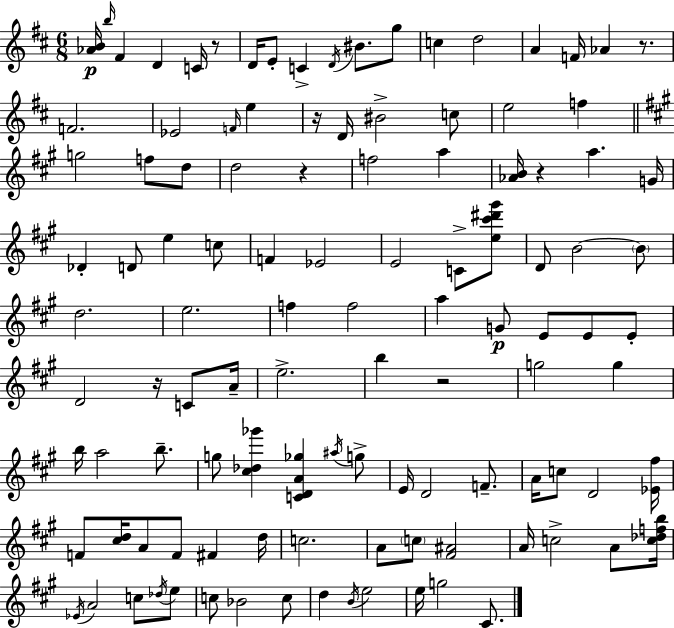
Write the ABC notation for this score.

X:1
T:
M:6/8
L:1/8
K:D
!p![_AB]/2 {b/2} F2 D2 =C/2 z | D/2 .E !accent!=C2 {/D/2} ^B3/2 g | =c2 d4 | A2 =F/2 _A2 z3/2 |
=F6 | _E4 {=F/2} =e2 | z/2 D/2 !accent!^B4 =c | e4 =f2 ||
K:A
=g4 =f d | d4 z2 | =f4 a2 | [_AB]/2 z2 =a3 =G/2 |
._D2 =D e2 =c | =F2 _E4 | E4 !accent!=C [e^c'^d'g'] | D B4- B |
d6 | e6 | =f2 =f4 | a2 !p!=G E E .E |
D4 z/2 =C !tenuto!A/2 | !accent!e6 | b2 z4 | =g4 =g2 |
b/2 a4 !tenuto!b3/2 | =g [c_d_g']2 [=C=DA_g]2 {/^a/2} !accent!=g | E/2 D4 !tenuto!=F3/2 | A/2 =c D4 [_Ef]/2 |
=F [cd]/2 A =F ^F2 d/2 | =c6 | A =c [F^A]4 | A/2 !accent!=c4 A [=c_d=fb]/2 |
{/_E/2} A4 =c {/_d/2} =e | =c _B4 =c | d2 {/B/2} e4 | e/2 =g4 C3/2 |]